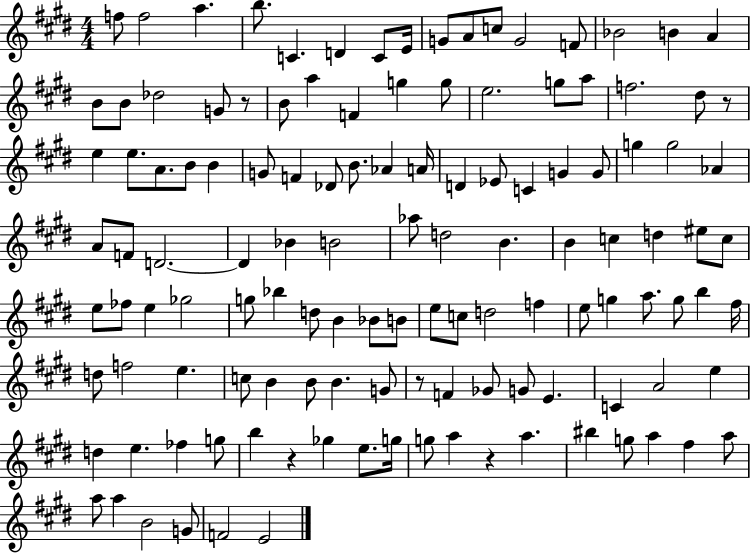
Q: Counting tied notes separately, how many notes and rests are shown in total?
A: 125